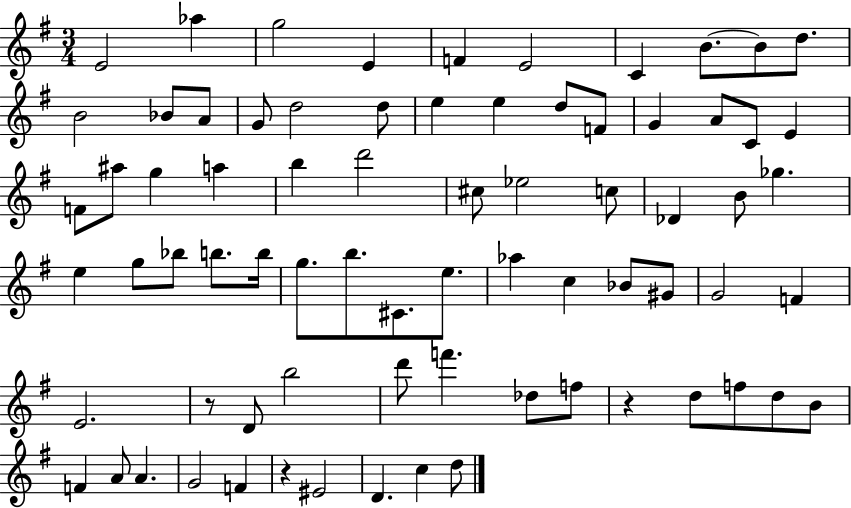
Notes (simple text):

E4/h Ab5/q G5/h E4/q F4/q E4/h C4/q B4/e. B4/e D5/e. B4/h Bb4/e A4/e G4/e D5/h D5/e E5/q E5/q D5/e F4/e G4/q A4/e C4/e E4/q F4/e A#5/e G5/q A5/q B5/q D6/h C#5/e Eb5/h C5/e Db4/q B4/e Gb5/q. E5/q G5/e Bb5/e B5/e. B5/s G5/e. B5/e. C#4/e. E5/e. Ab5/q C5/q Bb4/e G#4/e G4/h F4/q E4/h. R/e D4/e B5/h D6/e F6/q. Db5/e F5/e R/q D5/e F5/e D5/e B4/e F4/q A4/e A4/q. G4/h F4/q R/q E#4/h D4/q. C5/q D5/e